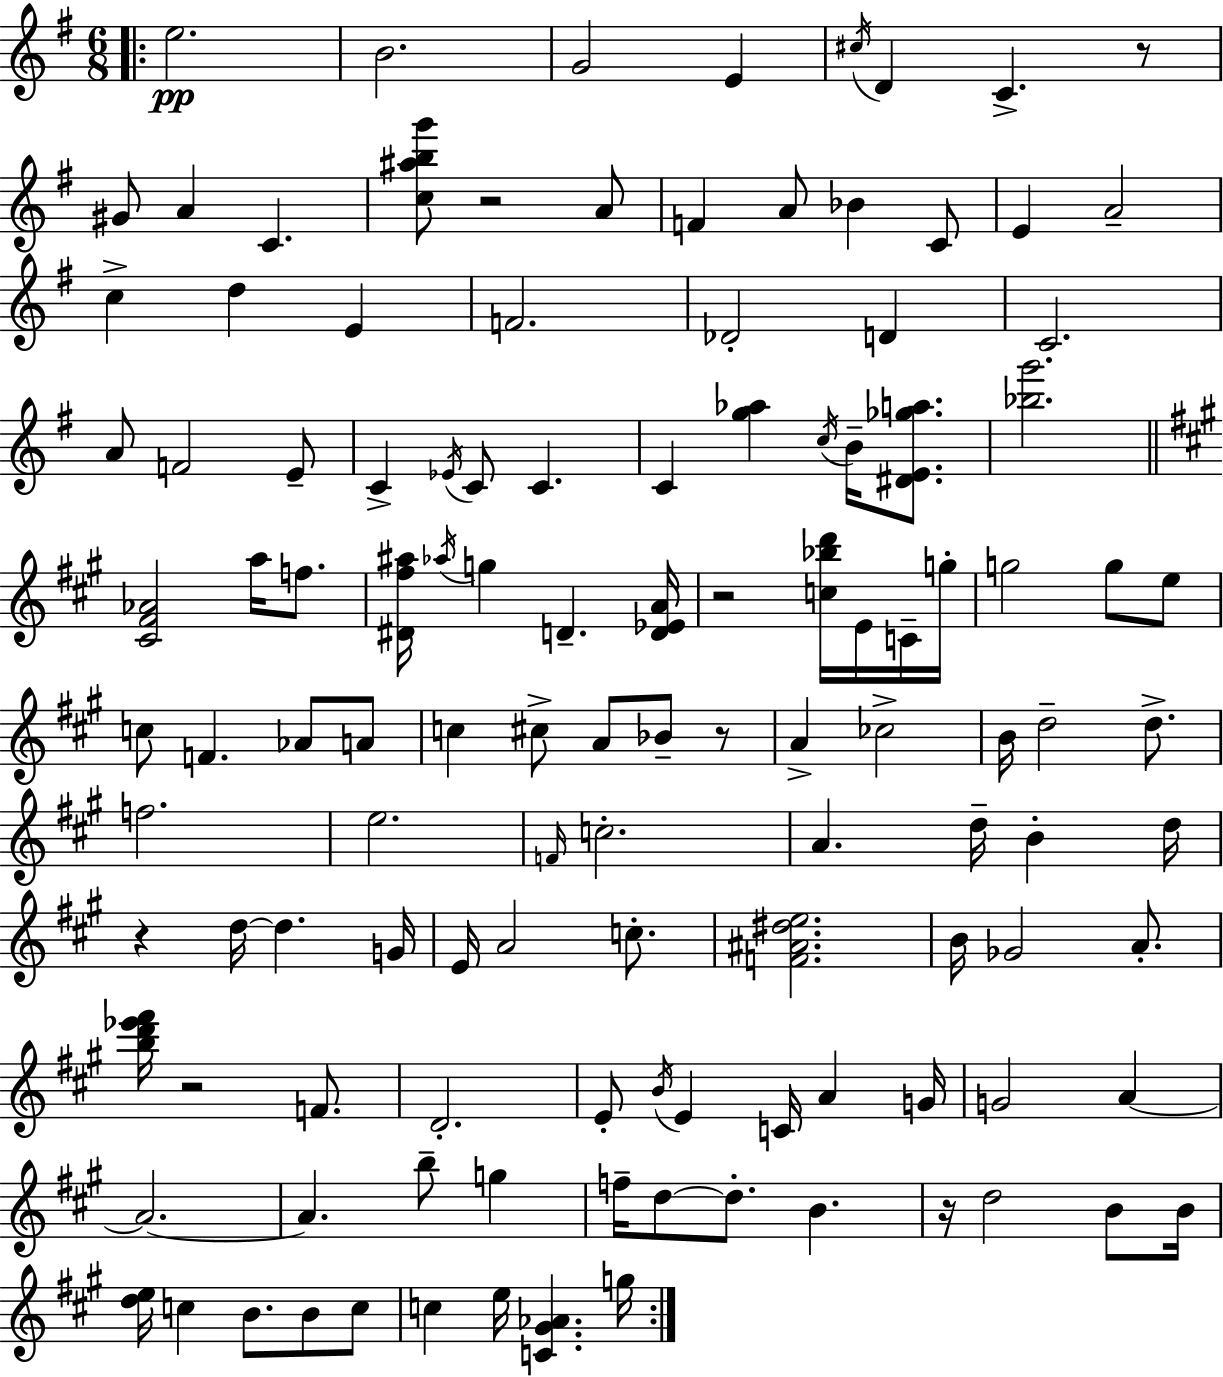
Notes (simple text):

E5/h. B4/h. G4/h E4/q {C#5/s} D4/q C4/q. R/e G#4/e A4/q C4/q. [C5,A#5,B5,G6]/e R/h A4/e F4/q A4/e Bb4/q C4/e E4/q A4/h C5/q D5/q E4/q F4/h. Db4/h D4/q C4/h. A4/e F4/h E4/e C4/q {Eb4/s} C4/e C4/q. C4/q [G5,Ab5]/q {C5/s} B4/s [D#4,E4,Gb5,A5]/e. [Bb5,G6]/h. [C#4,F#4,Ab4]/h A5/s F5/e. [D#4,F#5,A#5]/s {Ab5/s} G5/q D4/q. [D4,Eb4,A4]/s R/h [C5,Bb5,D6]/s E4/s C4/s G5/s G5/h G5/e E5/e C5/e F4/q. Ab4/e A4/e C5/q C#5/e A4/e Bb4/e R/e A4/q Cb5/h B4/s D5/h D5/e. F5/h. E5/h. {F4/s} C5/h. A4/q. D5/s B4/q D5/s R/q D5/s D5/q. G4/s E4/s A4/h C5/e. [F4,A#4,D#5,E5]/h. B4/s Gb4/h A4/e. [B5,D6,Eb6,F#6]/s R/h F4/e. D4/h. E4/e {B4/s} E4/q C4/s A4/q G4/s G4/h A4/q A4/h. A4/q. B5/e G5/q F5/s D5/e D5/e. B4/q. R/s D5/h B4/e B4/s [D5,E5]/s C5/q B4/e. B4/e C5/e C5/q E5/s [C4,G#4,Ab4]/q. G5/s